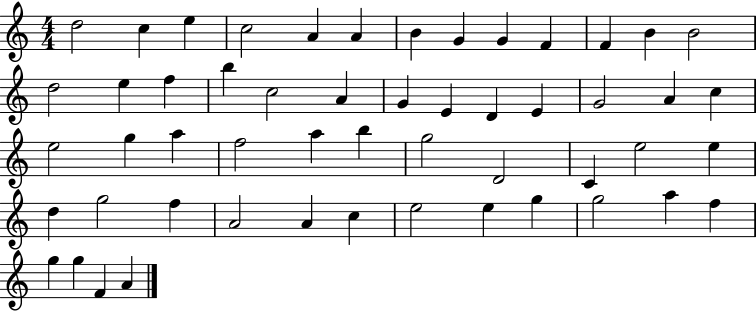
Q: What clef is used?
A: treble